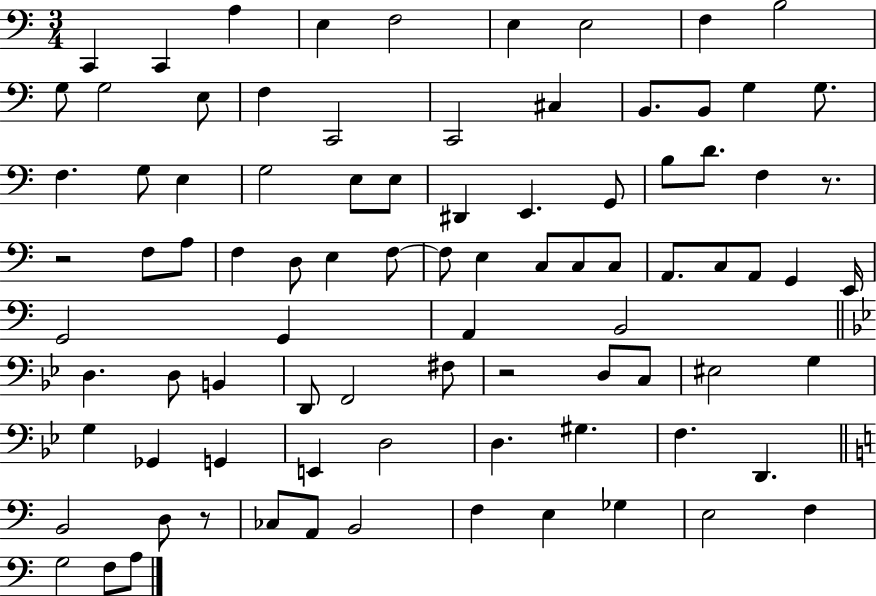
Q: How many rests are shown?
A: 4